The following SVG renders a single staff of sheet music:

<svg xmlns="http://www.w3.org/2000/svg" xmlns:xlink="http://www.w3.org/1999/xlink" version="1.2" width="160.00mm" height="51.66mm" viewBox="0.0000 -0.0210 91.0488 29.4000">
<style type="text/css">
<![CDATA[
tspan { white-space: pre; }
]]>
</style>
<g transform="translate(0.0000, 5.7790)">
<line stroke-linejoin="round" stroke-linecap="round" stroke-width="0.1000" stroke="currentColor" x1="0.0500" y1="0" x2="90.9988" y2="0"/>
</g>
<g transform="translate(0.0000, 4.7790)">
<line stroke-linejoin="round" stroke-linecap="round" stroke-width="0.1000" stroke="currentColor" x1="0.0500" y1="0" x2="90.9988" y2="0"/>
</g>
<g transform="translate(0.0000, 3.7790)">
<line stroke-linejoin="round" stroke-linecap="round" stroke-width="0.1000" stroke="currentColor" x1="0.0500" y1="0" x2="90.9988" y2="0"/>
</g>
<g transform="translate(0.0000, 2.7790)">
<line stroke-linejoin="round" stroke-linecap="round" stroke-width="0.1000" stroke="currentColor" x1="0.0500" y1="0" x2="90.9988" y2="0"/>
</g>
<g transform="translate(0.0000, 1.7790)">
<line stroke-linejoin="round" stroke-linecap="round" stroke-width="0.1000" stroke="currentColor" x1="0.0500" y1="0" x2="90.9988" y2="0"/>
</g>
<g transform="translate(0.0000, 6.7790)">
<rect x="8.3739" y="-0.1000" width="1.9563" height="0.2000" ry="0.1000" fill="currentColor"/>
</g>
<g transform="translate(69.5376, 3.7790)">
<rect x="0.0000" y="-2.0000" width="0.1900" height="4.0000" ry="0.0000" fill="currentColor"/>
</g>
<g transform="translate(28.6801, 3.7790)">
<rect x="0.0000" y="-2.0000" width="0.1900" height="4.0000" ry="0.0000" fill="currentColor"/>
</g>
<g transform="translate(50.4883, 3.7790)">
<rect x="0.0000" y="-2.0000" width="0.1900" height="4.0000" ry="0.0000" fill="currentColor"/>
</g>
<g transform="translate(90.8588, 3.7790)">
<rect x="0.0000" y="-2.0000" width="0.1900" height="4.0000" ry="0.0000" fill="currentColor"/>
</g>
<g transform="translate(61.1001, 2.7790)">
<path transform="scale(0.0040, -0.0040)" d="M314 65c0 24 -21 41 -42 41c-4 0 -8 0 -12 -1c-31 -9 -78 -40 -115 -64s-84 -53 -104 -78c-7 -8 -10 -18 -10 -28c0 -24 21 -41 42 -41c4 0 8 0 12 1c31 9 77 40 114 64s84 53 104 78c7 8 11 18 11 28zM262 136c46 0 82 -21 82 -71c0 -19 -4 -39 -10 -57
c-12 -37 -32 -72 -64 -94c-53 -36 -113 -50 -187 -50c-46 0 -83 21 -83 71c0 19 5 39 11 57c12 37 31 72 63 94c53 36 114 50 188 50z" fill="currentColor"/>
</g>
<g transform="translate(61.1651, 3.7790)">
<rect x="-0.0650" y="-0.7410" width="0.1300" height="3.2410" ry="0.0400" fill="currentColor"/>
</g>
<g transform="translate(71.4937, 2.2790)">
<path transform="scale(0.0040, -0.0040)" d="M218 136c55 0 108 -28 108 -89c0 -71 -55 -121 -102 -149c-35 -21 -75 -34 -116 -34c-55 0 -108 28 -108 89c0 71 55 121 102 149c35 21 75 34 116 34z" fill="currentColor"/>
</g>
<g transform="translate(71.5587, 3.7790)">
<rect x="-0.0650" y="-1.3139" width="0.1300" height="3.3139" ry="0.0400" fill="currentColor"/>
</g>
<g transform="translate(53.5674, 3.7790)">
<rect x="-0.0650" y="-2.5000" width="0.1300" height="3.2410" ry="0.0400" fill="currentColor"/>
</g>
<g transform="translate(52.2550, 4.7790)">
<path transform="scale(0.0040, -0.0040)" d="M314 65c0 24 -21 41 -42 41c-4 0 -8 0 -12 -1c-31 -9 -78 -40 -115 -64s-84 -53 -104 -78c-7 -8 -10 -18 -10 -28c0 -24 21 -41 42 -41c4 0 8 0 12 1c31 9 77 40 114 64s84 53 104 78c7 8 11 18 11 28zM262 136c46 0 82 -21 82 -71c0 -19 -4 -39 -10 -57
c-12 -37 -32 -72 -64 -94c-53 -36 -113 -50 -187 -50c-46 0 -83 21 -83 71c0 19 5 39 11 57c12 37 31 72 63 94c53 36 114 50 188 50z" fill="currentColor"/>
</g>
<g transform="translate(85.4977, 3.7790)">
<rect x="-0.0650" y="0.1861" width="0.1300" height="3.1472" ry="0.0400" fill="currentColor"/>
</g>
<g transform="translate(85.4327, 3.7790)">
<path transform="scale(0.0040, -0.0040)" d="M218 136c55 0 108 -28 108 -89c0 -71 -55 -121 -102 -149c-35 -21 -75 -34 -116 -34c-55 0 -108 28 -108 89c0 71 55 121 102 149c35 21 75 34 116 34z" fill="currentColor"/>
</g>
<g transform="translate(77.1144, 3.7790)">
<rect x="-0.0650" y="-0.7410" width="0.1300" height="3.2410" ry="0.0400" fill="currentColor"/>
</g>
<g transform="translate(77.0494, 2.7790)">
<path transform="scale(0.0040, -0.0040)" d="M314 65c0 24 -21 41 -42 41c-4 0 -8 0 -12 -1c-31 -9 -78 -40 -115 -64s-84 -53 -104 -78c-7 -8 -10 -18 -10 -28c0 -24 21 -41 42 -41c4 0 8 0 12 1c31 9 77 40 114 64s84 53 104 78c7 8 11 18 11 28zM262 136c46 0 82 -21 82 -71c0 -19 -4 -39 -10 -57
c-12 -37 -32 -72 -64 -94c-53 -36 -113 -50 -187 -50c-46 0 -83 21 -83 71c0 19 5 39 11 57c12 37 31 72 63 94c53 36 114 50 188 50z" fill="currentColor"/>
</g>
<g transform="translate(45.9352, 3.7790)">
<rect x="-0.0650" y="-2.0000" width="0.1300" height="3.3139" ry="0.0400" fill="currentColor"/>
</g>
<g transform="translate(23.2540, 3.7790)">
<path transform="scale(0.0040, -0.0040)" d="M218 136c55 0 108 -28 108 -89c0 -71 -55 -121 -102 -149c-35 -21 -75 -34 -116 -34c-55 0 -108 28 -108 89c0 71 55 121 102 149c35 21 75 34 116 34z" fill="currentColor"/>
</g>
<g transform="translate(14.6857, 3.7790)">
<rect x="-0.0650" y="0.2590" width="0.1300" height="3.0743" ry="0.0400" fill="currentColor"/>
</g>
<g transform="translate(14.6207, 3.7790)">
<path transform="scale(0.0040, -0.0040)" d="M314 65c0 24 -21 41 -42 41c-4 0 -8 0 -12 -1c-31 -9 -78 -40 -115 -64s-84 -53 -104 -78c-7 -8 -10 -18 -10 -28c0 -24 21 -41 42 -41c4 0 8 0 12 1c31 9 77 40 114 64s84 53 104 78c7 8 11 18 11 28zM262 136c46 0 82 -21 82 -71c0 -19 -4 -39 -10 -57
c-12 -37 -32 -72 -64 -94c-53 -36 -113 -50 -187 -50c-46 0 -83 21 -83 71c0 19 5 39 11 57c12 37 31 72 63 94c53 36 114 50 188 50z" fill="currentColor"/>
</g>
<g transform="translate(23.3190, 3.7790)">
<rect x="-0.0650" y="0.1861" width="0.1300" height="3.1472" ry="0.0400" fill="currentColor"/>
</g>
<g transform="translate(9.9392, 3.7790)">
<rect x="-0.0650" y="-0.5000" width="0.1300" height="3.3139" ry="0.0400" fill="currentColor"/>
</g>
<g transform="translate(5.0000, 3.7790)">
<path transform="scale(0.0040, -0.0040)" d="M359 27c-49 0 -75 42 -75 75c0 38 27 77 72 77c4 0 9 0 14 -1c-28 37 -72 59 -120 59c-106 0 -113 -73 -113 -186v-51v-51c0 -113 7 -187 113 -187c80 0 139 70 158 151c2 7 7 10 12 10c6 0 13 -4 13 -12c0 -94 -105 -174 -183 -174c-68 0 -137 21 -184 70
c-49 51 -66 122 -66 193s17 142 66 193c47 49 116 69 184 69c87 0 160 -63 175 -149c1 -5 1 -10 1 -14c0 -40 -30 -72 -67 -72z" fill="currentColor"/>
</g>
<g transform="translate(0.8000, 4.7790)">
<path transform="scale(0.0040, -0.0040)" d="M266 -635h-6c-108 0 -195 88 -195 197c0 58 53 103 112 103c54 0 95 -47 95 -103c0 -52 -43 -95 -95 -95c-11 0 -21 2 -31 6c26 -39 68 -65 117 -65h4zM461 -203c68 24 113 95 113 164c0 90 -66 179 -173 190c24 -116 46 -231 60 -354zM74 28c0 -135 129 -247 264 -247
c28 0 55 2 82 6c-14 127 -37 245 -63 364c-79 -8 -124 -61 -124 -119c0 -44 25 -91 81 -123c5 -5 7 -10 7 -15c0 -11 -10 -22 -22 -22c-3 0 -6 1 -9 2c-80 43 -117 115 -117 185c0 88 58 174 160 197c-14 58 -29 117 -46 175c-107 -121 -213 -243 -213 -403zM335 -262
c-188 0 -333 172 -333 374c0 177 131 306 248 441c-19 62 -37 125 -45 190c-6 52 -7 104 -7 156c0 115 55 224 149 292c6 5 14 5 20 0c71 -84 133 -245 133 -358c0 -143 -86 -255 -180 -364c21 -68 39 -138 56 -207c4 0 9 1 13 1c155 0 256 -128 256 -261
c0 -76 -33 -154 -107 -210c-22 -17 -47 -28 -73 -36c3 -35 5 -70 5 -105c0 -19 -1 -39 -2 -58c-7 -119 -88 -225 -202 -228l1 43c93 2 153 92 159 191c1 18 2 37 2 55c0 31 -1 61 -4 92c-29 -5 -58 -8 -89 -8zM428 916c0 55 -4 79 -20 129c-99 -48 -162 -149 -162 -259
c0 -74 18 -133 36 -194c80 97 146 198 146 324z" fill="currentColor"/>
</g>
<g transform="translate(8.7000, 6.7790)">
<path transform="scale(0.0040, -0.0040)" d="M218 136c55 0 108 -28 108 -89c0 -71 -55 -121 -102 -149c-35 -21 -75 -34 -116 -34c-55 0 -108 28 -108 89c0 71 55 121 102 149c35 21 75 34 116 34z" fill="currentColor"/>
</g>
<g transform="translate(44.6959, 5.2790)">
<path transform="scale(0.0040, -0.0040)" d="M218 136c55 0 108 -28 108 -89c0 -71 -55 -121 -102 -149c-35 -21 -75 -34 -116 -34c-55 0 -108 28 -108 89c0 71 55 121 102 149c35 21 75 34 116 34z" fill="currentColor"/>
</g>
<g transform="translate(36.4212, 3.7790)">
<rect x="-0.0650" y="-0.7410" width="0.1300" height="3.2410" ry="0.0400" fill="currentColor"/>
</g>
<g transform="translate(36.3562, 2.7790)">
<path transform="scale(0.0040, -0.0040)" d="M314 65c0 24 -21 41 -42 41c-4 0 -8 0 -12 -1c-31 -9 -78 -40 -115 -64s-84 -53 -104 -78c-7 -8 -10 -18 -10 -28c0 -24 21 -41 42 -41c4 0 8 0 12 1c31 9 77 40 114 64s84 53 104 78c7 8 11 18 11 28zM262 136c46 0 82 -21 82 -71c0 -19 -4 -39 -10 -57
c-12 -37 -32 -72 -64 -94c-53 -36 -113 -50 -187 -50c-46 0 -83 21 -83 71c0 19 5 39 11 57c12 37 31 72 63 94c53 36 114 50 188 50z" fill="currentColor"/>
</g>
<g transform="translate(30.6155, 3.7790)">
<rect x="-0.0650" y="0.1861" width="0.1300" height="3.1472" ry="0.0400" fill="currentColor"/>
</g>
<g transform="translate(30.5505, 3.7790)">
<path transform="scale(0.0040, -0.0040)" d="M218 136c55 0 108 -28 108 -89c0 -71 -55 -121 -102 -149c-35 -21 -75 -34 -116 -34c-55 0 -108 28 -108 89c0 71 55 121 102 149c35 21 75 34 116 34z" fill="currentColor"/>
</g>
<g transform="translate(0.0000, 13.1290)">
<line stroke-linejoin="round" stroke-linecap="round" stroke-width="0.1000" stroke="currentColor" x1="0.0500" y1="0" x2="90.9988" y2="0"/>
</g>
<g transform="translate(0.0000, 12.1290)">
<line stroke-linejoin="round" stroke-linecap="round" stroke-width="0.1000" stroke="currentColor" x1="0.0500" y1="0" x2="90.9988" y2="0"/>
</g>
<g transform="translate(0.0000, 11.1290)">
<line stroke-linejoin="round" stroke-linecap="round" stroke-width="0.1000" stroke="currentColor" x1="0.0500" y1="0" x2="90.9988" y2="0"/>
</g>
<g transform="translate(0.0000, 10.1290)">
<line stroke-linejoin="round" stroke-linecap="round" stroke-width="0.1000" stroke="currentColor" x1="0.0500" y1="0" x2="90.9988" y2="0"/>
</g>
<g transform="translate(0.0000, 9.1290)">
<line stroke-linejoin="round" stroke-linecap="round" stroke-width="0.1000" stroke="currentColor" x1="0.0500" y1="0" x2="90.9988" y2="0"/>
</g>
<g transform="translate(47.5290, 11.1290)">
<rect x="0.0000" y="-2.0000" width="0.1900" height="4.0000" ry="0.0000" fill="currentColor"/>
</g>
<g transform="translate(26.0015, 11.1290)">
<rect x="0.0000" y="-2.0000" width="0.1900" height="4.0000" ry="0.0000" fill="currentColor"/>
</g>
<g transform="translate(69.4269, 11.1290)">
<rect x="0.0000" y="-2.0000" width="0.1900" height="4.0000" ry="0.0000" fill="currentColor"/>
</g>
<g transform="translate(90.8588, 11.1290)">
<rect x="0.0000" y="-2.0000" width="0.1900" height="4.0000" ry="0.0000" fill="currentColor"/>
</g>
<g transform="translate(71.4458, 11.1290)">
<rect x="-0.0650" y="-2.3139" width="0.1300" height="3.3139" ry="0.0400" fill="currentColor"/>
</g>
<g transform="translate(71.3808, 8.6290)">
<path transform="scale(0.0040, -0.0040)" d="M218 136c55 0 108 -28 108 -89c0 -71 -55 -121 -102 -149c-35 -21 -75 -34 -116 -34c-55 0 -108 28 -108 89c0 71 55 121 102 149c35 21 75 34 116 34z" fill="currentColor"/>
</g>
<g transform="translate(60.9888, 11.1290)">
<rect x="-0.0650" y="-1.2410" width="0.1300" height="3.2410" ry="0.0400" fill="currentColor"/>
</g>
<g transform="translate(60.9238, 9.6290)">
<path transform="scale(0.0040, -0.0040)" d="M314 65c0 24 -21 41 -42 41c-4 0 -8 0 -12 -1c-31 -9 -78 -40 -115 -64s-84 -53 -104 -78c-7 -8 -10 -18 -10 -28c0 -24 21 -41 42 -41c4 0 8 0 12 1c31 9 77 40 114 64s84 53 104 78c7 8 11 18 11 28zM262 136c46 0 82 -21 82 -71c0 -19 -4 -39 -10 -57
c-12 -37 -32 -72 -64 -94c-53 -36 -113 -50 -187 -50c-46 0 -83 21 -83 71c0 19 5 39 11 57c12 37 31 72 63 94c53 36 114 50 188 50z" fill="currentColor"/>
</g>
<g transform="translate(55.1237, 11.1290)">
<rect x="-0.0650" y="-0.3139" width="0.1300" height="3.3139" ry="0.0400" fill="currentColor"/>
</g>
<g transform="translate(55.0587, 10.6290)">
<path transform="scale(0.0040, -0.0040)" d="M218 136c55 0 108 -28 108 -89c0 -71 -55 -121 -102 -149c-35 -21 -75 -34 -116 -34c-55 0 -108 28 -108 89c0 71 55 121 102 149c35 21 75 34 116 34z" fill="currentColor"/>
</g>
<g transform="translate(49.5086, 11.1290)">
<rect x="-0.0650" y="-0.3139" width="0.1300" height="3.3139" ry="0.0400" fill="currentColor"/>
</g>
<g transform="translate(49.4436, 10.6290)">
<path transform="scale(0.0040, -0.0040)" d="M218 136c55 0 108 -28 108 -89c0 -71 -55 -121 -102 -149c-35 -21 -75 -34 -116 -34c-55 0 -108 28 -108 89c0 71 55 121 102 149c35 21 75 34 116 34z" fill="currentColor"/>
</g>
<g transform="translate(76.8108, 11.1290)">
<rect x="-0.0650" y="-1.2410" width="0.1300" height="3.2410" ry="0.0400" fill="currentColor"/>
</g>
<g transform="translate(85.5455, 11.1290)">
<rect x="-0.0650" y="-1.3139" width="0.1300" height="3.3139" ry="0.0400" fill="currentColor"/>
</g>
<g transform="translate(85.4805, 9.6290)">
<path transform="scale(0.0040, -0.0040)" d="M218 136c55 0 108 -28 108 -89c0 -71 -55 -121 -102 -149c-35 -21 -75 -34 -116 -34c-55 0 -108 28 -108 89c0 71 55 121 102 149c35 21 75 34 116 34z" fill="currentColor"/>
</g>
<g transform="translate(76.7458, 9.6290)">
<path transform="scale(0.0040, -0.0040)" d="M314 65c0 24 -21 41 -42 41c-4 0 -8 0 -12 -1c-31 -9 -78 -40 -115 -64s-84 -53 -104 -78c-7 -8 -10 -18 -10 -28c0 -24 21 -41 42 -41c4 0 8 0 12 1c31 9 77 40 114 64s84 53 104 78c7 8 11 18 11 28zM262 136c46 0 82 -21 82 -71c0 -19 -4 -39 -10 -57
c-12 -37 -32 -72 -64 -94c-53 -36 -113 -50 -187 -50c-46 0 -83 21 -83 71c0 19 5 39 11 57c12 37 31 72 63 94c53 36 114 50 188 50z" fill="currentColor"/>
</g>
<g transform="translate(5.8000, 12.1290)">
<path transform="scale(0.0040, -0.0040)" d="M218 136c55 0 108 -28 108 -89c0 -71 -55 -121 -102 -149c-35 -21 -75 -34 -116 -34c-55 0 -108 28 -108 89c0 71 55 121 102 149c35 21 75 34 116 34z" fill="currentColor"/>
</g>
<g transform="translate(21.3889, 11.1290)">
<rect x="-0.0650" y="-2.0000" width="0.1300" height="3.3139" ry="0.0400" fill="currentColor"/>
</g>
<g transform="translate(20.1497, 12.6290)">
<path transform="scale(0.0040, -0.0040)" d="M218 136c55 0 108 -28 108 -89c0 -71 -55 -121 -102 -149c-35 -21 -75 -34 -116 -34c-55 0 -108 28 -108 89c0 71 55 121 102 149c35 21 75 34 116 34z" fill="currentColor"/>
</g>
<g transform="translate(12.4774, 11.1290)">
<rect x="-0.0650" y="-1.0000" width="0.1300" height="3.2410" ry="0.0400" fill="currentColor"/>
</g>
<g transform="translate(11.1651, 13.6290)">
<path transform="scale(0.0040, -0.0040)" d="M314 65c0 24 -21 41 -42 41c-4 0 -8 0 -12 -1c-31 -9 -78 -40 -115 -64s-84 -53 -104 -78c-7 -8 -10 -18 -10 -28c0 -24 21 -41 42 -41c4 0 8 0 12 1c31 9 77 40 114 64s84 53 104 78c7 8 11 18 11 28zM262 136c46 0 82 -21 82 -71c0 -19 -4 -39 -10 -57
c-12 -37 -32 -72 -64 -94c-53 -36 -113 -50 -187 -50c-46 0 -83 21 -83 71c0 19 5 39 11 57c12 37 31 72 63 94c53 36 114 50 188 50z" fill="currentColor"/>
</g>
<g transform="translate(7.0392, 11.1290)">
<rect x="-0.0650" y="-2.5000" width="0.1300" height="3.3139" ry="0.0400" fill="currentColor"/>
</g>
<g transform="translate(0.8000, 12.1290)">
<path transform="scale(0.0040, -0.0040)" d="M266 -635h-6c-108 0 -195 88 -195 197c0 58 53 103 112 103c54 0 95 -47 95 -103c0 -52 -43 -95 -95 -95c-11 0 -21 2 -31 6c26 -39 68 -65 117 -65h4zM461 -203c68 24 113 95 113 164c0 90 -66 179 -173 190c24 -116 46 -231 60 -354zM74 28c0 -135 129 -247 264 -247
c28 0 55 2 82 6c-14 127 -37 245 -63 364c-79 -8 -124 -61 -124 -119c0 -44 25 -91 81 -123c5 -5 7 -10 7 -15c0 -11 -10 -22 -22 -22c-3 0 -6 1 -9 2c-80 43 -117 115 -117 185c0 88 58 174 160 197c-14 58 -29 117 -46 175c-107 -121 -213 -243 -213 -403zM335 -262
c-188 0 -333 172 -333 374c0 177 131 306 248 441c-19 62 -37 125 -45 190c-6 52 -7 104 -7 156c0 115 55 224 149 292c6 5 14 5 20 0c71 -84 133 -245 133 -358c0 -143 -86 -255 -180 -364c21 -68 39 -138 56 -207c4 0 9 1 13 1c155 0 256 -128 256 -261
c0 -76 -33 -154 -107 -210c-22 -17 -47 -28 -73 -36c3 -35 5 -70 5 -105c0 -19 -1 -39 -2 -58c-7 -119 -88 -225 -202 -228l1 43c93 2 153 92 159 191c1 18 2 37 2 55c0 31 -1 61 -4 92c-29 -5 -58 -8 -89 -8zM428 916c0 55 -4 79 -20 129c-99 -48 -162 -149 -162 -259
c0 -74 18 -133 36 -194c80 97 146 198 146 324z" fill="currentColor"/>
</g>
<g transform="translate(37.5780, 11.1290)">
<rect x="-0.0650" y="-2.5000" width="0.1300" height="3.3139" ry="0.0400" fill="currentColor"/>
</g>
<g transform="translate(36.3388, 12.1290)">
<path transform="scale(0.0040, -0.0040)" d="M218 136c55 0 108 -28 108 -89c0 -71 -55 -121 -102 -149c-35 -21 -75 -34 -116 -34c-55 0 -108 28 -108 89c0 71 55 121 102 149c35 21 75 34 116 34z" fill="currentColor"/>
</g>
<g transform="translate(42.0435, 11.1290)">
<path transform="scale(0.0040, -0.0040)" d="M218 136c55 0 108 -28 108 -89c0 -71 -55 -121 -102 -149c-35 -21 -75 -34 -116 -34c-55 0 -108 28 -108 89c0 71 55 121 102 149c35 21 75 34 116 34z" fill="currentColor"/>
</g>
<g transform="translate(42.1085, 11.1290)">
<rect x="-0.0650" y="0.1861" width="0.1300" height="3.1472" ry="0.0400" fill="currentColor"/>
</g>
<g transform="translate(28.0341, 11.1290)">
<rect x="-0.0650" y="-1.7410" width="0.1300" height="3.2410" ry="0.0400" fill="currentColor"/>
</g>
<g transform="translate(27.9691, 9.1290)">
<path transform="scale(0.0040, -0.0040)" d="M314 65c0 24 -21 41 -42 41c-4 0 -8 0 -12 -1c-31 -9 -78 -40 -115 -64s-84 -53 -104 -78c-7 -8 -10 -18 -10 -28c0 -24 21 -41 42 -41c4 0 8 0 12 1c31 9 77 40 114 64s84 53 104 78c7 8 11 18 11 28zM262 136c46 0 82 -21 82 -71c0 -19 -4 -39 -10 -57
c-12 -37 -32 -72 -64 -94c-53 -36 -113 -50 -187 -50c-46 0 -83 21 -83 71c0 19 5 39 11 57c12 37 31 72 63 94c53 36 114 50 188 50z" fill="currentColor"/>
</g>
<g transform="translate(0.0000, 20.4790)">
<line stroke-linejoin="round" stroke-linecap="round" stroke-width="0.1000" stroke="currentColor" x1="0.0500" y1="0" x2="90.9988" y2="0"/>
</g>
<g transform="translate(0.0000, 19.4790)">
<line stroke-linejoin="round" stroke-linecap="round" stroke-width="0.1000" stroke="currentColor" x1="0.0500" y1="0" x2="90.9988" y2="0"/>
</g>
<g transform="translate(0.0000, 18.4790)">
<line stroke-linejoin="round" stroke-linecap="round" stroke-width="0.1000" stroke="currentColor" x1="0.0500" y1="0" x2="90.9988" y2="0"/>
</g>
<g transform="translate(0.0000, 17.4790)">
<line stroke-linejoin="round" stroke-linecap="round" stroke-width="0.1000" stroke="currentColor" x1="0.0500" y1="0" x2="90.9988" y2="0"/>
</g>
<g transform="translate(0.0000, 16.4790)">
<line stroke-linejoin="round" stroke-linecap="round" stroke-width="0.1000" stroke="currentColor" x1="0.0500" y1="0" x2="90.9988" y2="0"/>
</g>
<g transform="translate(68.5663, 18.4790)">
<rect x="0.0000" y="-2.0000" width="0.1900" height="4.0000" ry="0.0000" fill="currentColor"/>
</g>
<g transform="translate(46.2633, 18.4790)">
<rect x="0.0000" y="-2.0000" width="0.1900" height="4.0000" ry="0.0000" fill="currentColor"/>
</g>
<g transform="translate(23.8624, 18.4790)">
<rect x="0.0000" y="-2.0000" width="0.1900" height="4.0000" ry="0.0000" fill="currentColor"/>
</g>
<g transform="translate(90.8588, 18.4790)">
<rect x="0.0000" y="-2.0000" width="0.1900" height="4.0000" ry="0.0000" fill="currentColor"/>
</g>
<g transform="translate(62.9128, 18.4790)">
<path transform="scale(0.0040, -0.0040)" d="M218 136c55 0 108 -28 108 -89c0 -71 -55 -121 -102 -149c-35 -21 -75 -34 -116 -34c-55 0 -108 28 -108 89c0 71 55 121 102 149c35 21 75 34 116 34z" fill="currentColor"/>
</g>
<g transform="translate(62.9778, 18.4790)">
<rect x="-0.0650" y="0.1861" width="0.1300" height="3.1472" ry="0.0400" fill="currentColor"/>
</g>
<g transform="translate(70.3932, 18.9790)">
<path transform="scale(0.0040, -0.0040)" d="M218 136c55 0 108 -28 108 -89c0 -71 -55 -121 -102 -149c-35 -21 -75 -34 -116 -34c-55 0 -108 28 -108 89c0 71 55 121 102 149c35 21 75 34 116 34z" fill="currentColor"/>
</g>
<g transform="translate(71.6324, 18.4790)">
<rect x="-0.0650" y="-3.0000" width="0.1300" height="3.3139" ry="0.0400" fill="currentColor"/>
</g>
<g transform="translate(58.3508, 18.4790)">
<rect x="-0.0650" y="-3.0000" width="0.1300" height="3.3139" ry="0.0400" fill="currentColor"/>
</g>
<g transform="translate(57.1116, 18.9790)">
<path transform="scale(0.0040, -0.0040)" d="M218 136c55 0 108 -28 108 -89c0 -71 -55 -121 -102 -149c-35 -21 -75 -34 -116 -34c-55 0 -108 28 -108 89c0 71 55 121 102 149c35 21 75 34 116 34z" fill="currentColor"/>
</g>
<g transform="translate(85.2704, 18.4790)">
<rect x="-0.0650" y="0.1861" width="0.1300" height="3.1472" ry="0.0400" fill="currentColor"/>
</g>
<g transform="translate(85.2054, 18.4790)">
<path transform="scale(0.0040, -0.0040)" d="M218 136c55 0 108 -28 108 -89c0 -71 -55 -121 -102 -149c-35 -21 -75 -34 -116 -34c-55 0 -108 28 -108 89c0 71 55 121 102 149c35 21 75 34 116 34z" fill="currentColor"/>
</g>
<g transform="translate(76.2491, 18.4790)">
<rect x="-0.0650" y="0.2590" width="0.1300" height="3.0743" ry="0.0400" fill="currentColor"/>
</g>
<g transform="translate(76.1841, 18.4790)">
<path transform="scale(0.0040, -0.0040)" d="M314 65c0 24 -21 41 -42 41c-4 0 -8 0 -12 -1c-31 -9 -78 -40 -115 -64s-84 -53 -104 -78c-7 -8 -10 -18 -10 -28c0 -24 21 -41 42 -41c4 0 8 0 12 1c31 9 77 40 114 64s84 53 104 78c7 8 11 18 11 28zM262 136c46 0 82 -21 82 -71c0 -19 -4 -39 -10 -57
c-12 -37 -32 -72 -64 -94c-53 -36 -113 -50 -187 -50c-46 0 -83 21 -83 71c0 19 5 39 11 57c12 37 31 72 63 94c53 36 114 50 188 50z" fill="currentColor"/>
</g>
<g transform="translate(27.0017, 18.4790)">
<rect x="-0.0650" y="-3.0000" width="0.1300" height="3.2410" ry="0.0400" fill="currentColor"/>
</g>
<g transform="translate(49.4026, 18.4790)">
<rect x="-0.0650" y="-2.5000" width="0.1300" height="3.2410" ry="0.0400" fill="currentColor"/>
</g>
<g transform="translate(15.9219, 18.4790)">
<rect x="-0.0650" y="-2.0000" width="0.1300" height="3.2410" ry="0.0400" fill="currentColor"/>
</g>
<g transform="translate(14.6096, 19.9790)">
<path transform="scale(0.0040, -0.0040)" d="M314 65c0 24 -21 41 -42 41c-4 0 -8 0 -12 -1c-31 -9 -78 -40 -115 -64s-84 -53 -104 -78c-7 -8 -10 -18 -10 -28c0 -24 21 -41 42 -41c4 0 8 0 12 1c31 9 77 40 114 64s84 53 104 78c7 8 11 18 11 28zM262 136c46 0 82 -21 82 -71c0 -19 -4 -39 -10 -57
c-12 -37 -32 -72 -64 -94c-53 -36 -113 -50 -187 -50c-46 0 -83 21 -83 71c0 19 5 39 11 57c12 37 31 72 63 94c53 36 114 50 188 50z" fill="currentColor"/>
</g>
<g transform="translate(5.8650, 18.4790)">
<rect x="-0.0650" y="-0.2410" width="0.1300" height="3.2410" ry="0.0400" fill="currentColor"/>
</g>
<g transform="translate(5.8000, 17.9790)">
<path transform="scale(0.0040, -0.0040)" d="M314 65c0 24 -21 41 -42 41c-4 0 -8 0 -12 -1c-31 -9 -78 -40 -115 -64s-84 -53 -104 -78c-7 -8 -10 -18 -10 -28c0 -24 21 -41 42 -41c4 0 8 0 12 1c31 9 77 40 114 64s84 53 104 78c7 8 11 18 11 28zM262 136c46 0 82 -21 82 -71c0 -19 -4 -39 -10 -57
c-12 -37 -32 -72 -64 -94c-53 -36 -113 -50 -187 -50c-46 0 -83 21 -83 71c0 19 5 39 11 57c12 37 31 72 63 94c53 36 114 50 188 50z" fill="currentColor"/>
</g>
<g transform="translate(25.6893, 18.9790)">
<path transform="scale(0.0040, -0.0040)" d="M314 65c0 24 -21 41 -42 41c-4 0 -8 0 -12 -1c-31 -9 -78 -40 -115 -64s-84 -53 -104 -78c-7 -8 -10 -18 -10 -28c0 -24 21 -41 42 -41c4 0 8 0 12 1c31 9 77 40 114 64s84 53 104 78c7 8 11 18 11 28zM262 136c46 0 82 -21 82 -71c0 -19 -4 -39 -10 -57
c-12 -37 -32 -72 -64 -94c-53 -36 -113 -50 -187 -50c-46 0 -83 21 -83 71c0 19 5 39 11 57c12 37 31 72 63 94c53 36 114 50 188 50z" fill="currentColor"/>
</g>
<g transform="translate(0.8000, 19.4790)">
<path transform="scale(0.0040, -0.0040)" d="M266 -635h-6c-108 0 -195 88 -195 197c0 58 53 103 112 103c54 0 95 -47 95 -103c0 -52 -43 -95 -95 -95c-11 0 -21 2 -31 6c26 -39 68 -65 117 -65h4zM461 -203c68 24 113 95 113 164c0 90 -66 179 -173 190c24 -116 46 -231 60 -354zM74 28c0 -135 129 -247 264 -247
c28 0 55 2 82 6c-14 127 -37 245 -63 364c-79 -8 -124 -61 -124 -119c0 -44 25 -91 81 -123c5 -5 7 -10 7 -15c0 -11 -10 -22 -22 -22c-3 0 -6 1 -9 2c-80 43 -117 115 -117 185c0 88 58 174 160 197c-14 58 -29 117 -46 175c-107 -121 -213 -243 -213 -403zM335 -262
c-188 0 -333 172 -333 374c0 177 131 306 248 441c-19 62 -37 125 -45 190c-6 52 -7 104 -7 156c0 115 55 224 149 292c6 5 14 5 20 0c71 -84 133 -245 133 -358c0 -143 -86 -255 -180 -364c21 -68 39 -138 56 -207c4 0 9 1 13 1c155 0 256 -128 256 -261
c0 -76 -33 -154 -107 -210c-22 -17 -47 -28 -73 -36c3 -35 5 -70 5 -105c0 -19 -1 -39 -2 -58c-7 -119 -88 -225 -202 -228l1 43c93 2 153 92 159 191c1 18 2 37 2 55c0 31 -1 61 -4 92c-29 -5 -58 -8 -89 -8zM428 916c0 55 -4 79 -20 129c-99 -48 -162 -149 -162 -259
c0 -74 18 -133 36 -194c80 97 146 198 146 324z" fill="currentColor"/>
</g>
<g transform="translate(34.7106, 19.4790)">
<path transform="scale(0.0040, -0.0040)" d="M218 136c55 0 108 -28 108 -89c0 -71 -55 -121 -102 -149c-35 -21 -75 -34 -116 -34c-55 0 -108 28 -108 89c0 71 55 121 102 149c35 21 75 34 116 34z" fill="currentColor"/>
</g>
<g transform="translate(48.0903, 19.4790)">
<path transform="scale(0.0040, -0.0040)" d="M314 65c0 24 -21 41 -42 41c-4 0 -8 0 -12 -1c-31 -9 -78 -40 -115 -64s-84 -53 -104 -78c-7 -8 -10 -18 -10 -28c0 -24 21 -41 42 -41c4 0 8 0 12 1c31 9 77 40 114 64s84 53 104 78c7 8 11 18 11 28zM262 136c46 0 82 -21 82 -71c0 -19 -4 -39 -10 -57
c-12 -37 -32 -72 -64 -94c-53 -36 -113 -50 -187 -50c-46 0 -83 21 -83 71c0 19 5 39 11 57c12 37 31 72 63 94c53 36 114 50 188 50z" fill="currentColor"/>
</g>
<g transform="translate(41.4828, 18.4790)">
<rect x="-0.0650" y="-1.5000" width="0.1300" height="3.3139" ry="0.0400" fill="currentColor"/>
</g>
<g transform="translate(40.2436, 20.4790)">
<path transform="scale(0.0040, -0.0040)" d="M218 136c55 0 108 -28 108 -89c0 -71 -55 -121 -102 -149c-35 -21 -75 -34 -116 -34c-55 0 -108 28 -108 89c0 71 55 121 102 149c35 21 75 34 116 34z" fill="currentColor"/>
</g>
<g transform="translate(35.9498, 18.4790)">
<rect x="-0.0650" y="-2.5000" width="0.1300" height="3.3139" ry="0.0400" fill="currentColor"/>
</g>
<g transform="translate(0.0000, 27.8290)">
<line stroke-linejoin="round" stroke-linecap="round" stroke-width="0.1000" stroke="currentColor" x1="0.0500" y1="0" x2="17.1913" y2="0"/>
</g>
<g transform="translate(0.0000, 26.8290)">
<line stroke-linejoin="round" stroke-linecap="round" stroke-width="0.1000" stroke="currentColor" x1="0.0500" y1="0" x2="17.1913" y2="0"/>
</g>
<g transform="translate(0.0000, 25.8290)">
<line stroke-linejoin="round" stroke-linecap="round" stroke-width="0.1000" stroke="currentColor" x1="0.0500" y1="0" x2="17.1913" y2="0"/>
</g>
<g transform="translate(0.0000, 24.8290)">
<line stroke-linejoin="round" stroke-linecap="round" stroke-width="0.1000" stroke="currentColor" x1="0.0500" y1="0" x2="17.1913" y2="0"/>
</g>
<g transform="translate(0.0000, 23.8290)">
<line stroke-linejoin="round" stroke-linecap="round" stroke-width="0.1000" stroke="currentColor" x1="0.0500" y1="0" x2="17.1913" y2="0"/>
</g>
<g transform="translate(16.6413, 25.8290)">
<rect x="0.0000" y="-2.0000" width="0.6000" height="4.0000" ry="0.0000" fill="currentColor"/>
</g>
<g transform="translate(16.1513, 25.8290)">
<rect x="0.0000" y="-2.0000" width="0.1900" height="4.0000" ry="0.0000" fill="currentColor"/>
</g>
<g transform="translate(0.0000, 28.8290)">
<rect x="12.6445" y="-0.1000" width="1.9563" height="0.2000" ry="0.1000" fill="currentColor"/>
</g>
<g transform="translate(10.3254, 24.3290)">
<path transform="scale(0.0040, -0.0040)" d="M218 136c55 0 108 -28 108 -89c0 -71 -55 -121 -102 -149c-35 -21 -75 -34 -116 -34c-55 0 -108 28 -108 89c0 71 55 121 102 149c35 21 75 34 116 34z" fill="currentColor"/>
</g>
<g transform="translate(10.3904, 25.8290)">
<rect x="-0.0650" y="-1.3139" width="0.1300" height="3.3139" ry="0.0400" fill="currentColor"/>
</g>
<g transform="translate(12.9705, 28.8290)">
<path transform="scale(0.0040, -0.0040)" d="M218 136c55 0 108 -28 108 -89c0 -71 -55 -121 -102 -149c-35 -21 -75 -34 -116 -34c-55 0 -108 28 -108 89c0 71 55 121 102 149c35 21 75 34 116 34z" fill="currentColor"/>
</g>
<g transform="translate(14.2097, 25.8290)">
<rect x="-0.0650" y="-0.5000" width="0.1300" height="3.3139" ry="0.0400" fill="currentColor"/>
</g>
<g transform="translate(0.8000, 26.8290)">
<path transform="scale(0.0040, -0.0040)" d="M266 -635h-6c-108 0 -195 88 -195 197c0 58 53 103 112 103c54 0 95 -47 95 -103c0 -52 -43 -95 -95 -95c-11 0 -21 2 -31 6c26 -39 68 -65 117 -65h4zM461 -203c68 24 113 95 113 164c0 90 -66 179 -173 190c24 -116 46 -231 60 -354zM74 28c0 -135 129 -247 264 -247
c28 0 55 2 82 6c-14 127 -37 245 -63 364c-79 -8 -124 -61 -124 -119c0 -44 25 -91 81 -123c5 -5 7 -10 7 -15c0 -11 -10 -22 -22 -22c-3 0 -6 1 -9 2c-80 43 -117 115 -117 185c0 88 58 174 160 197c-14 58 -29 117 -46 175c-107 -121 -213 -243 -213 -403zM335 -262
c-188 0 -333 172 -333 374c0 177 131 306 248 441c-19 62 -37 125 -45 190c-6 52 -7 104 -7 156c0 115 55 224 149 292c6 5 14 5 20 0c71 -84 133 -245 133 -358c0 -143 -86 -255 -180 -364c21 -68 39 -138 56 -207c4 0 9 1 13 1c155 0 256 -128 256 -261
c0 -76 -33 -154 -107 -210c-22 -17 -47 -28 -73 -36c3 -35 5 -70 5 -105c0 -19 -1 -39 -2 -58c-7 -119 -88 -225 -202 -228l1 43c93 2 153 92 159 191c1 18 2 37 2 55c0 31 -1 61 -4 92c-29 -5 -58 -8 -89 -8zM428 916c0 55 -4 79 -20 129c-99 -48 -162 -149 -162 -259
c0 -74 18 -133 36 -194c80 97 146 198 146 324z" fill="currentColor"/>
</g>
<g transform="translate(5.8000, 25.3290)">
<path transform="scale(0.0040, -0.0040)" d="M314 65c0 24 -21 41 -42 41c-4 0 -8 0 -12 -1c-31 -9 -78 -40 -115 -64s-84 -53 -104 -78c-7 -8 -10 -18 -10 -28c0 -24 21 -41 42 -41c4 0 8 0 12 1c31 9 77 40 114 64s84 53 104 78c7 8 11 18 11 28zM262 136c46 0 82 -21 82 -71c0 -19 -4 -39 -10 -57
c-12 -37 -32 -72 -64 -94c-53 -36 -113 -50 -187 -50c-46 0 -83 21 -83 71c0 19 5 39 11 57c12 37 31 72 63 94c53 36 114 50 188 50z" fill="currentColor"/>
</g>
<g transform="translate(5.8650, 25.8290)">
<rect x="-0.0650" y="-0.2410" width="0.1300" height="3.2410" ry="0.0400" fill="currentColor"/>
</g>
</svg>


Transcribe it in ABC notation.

X:1
T:
M:C
L:1/8
K:C
C2 B4 B2 | B2 d4 F2 | G4 d4 | e2 d4 B2 |
G2 D4 F2 | f4 G2 B2 | c2 c2 e4 | g2 e4 e2 |
c4 F4 | A4 G2 E2 | G4 A2 B2 | A2 B4 B2 |
c4 e2 C2 |]